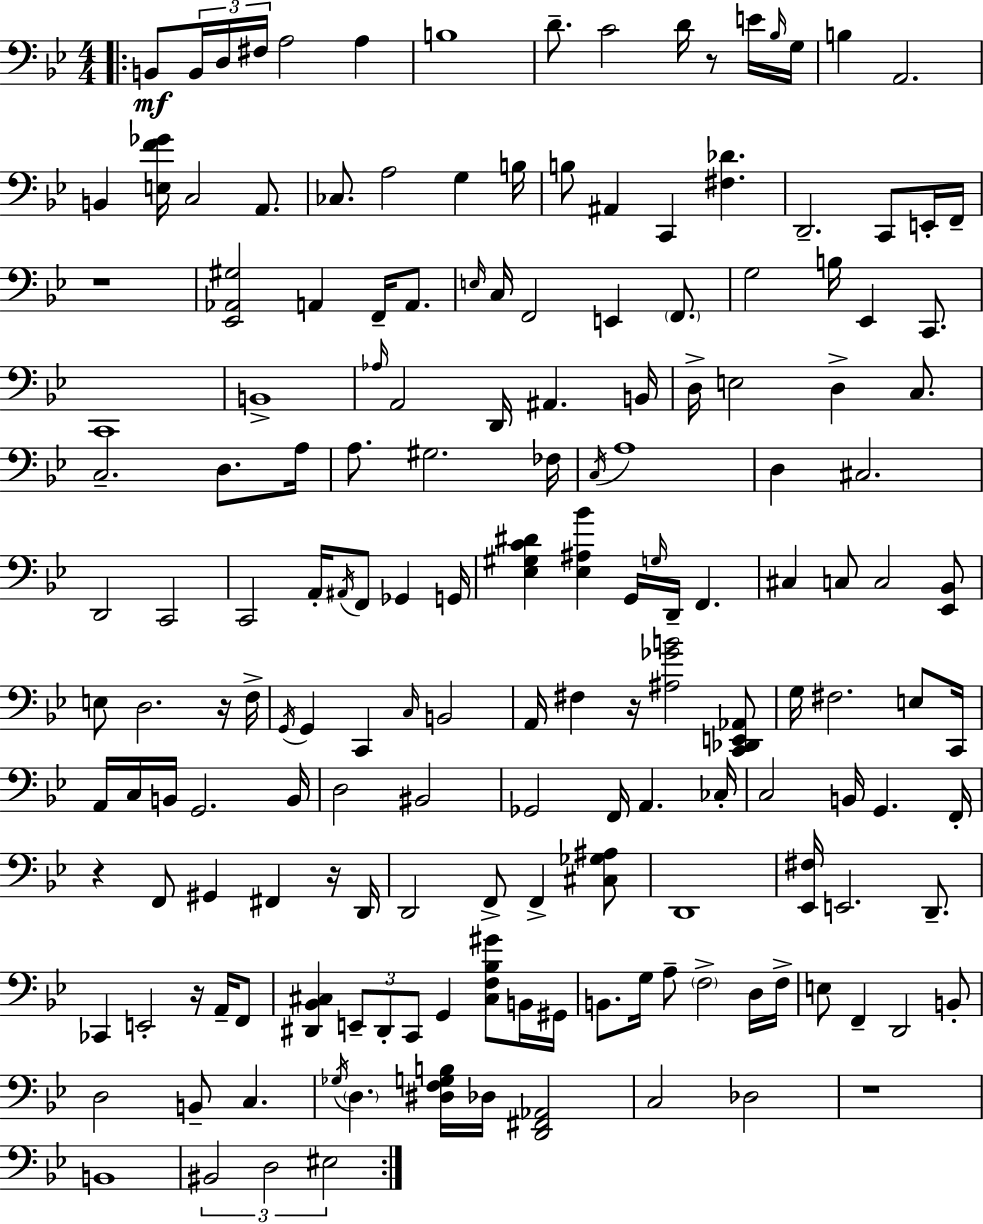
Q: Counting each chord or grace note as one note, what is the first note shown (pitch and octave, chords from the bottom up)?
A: B2